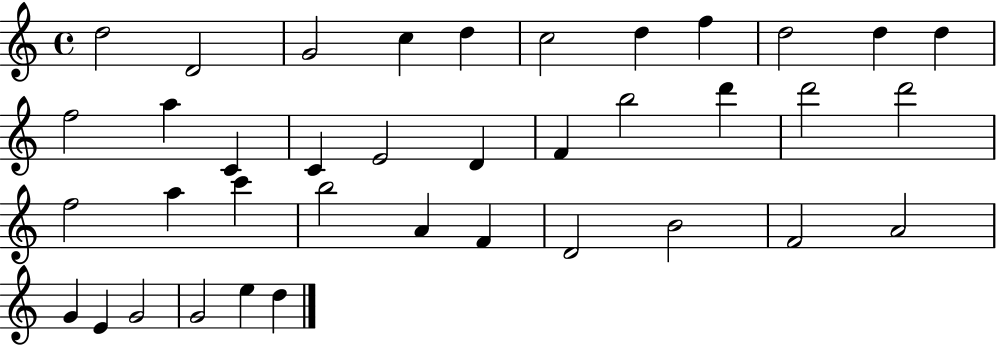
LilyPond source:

{
  \clef treble
  \time 4/4
  \defaultTimeSignature
  \key c \major
  d''2 d'2 | g'2 c''4 d''4 | c''2 d''4 f''4 | d''2 d''4 d''4 | \break f''2 a''4 c'4 | c'4 e'2 d'4 | f'4 b''2 d'''4 | d'''2 d'''2 | \break f''2 a''4 c'''4 | b''2 a'4 f'4 | d'2 b'2 | f'2 a'2 | \break g'4 e'4 g'2 | g'2 e''4 d''4 | \bar "|."
}